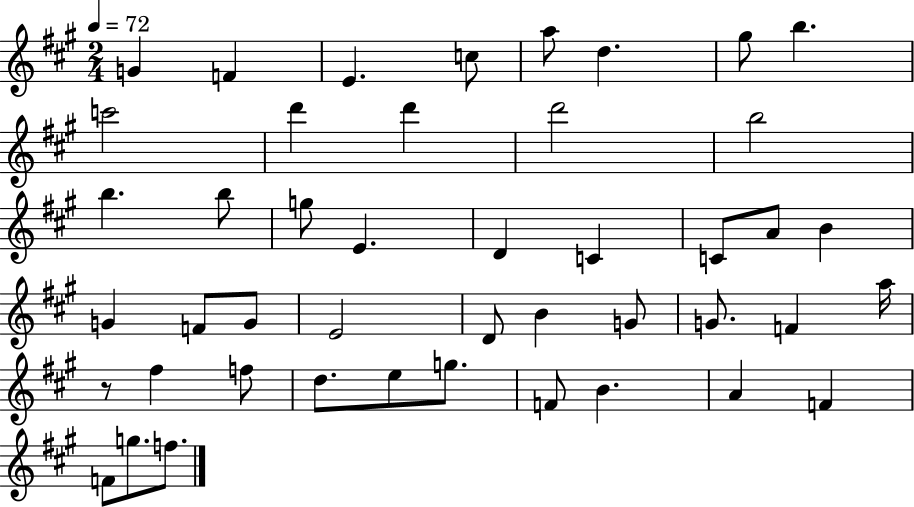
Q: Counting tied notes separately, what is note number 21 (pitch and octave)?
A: A4